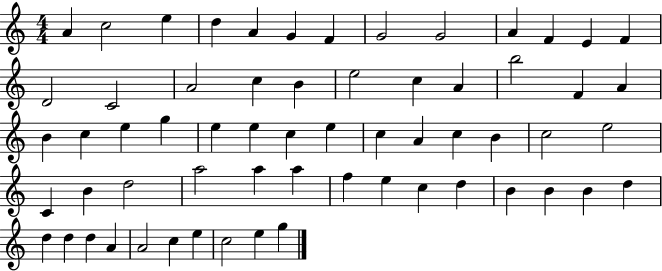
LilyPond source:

{
  \clef treble
  \numericTimeSignature
  \time 4/4
  \key c \major
  a'4 c''2 e''4 | d''4 a'4 g'4 f'4 | g'2 g'2 | a'4 f'4 e'4 f'4 | \break d'2 c'2 | a'2 c''4 b'4 | e''2 c''4 a'4 | b''2 f'4 a'4 | \break b'4 c''4 e''4 g''4 | e''4 e''4 c''4 e''4 | c''4 a'4 c''4 b'4 | c''2 e''2 | \break c'4 b'4 d''2 | a''2 a''4 a''4 | f''4 e''4 c''4 d''4 | b'4 b'4 b'4 d''4 | \break d''4 d''4 d''4 a'4 | a'2 c''4 e''4 | c''2 e''4 g''4 | \bar "|."
}